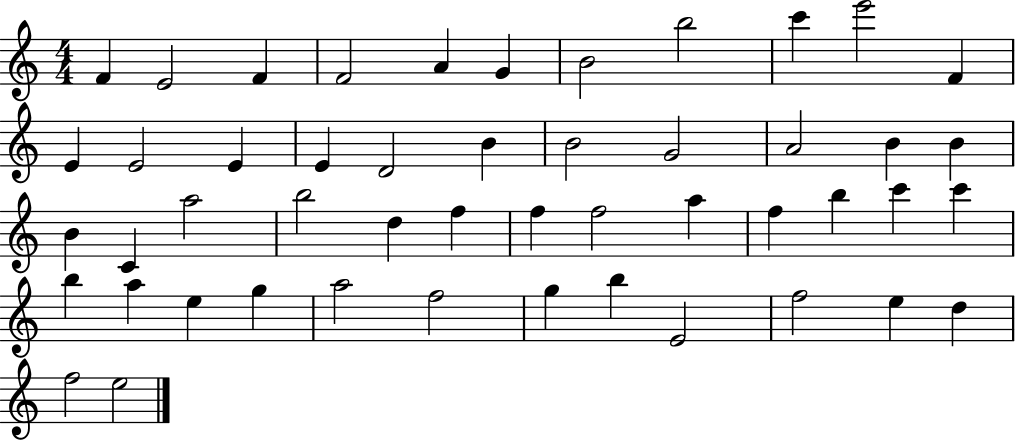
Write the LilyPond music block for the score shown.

{
  \clef treble
  \numericTimeSignature
  \time 4/4
  \key c \major
  f'4 e'2 f'4 | f'2 a'4 g'4 | b'2 b''2 | c'''4 e'''2 f'4 | \break e'4 e'2 e'4 | e'4 d'2 b'4 | b'2 g'2 | a'2 b'4 b'4 | \break b'4 c'4 a''2 | b''2 d''4 f''4 | f''4 f''2 a''4 | f''4 b''4 c'''4 c'''4 | \break b''4 a''4 e''4 g''4 | a''2 f''2 | g''4 b''4 e'2 | f''2 e''4 d''4 | \break f''2 e''2 | \bar "|."
}